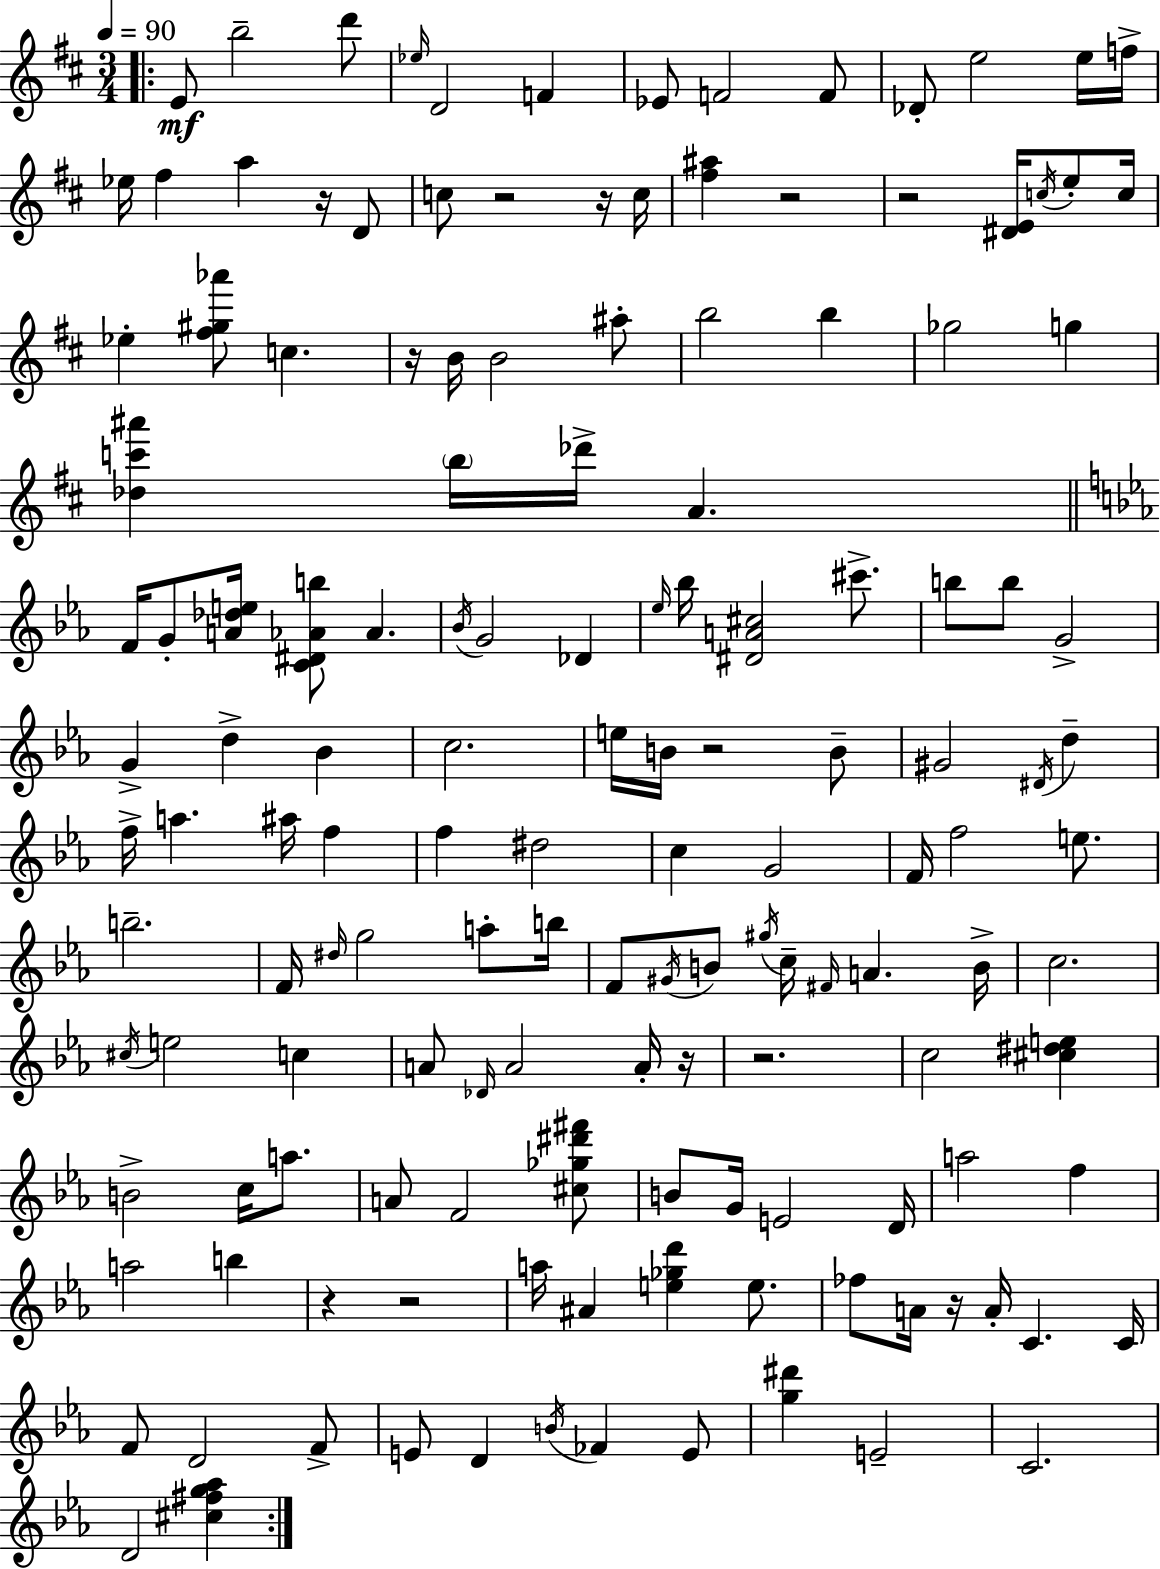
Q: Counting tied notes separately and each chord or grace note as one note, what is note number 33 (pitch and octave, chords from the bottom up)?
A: Gb5